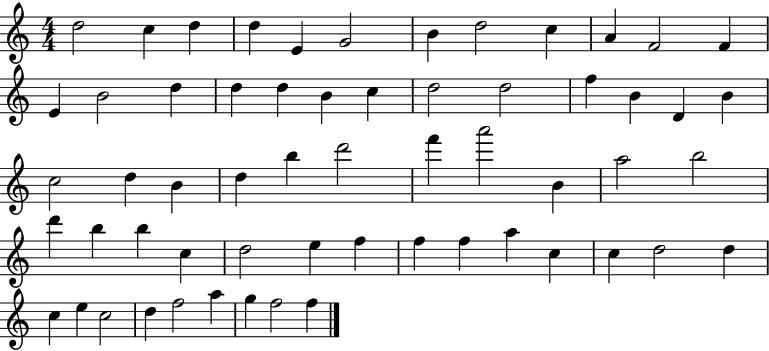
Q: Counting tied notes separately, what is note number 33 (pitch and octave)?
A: A6